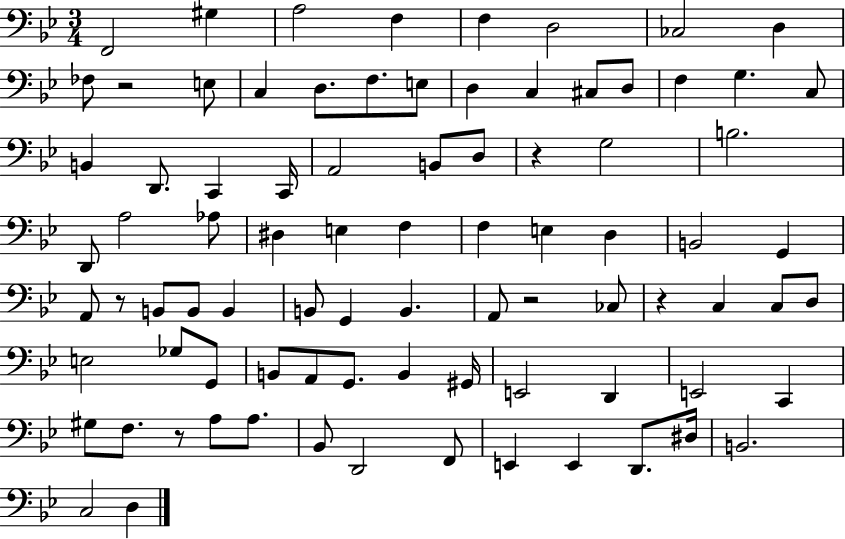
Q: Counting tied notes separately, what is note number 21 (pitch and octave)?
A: C3